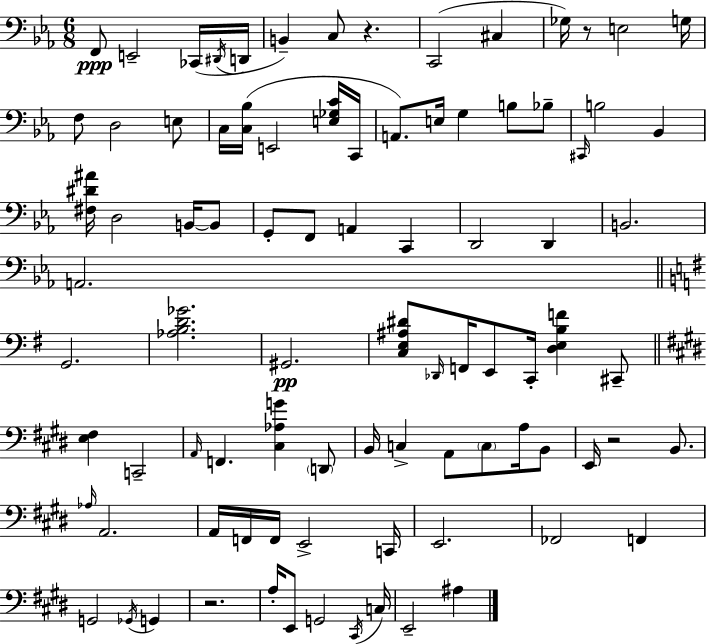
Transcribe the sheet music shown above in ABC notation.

X:1
T:
M:6/8
L:1/8
K:Eb clef=bass
!ppp!F,, !tenuto!=E,,4 (_C,,/2 {/^D,,/2} =D,,/2 | !tenuto!=B,,2) C, z3 | (C,,4 ^C,2 | _G,/2) z =E,4 =G,/2 |
F, D,4 =E, | C,/2 ([C,B,]/2 =E,,4 [=E,_G,C]/2 C,,/2 | =A,,3/2) =E,/2 G,2 =B, !tenuto!_B, | {^C,,/2} =B,4 _B,,2 |
[^F,^D^A]/2 =D,4 =B,,/2- =B,, | .G,, F,, =A,,2 C,,2 | D,,4 D,,2 | =B,,6 |
=A,,6 ||
K:G clef=bass
G,,6 | [_A,B,D_G]6 | !pp!^G,,6 | [C,E,^A,^D] {_D,,/2} =F,,/2 E,, .C,,/2 [=D,E,B,=F]2 !tenuto!^C,, ||
K:E clef=bass
[E,F,]2 !tenuto!=C,,4 | {A,,/2} =F,,3 [C,_A,=G]2 =D,, | B,,/2 !accent!=C,2 A,, =C, A,/2 B,, | E,,/2 z4 B,,3/2 |
{_A,/2} =A,,6 | A,,/2 =F,,/2 =F,,/2 !accent!E,,4 =C,,/2 | E,,6 | _F,,4 =F,,2 |
=G,,4 {/_G,,/2} =G,,2 | z6 | .A,/2 E,, =G,,4 {/C,,/2} =C,/2 | !tenuto!E,,4 ^A,2 |]